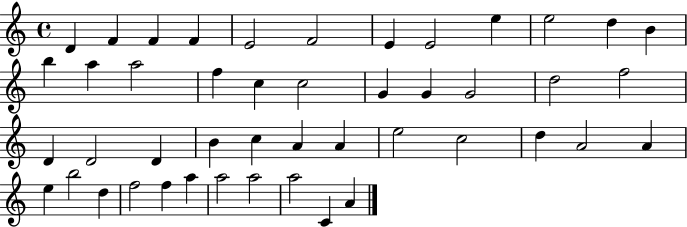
X:1
T:
M:C
L:1/8
K:C
D2 F2 F2 F2 | E4 F4 | E2 E4 e2 | e4 d2 B2 |
b2 a2 a4 | f2 c2 c4 | G2 G2 G4 | d4 f4 |
D2 D4 D2 | B2 c2 A2 A2 | e4 c4 | d2 A4 A2 |
e2 b4 d2 | f4 f2 a2 | a4 a4 | a4 C2 A2 |]